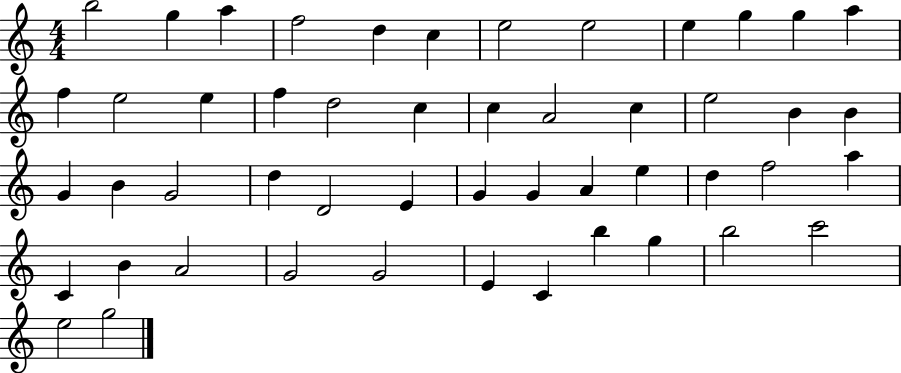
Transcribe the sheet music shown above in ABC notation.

X:1
T:
M:4/4
L:1/8
K:C
b4 g2 a2 | f4 d2 c2 | e4 e4 | e2 g2 g2 a2 |
f2 e4 e2 | f2 d4 c2 | c2 A4 c2 | e4 B2 B2 |
G2 B2 G4 | d2 D4 E2 | G2 G2 A2 e2 | d2 f4 a2 |
C2 B2 A4 | G4 G4 | E2 C2 b2 g2 | b4 c'4 |
e4 g4 |]